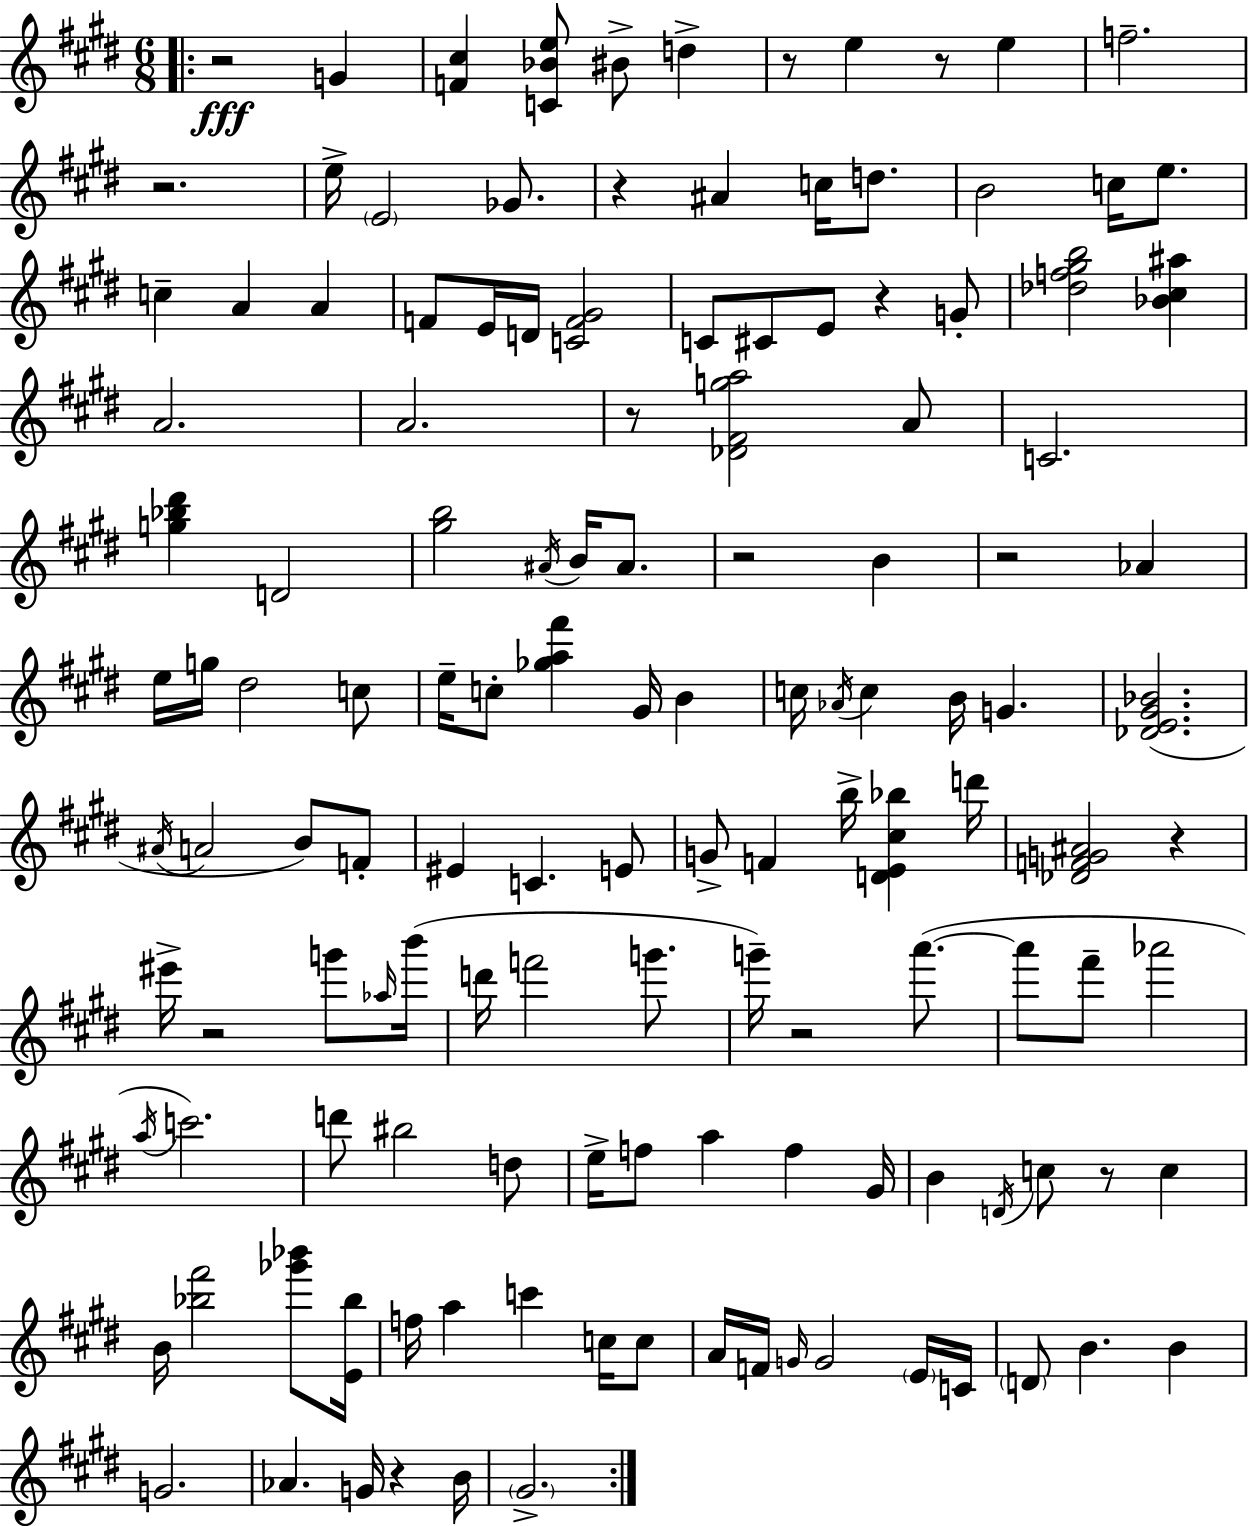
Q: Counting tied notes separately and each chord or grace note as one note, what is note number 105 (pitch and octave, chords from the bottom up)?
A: C5